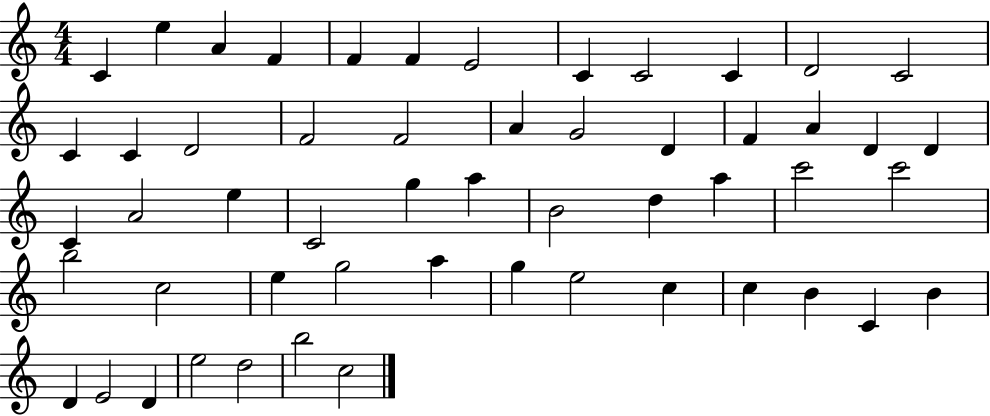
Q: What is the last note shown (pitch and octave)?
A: C5